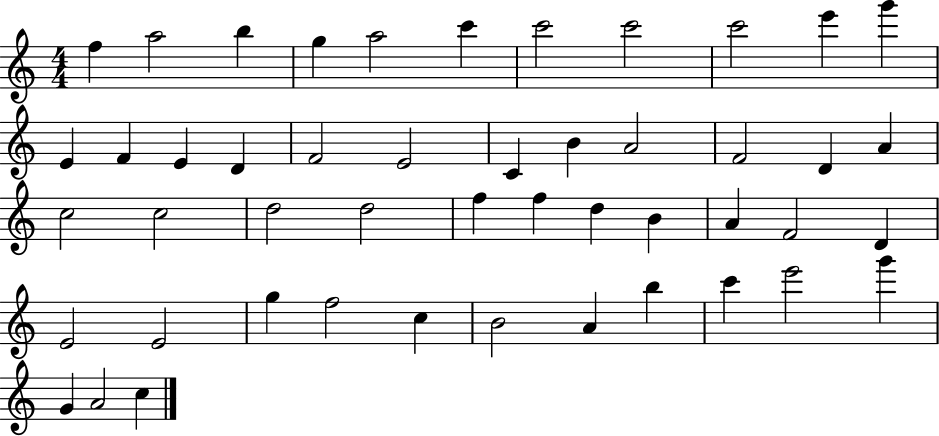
{
  \clef treble
  \numericTimeSignature
  \time 4/4
  \key c \major
  f''4 a''2 b''4 | g''4 a''2 c'''4 | c'''2 c'''2 | c'''2 e'''4 g'''4 | \break e'4 f'4 e'4 d'4 | f'2 e'2 | c'4 b'4 a'2 | f'2 d'4 a'4 | \break c''2 c''2 | d''2 d''2 | f''4 f''4 d''4 b'4 | a'4 f'2 d'4 | \break e'2 e'2 | g''4 f''2 c''4 | b'2 a'4 b''4 | c'''4 e'''2 g'''4 | \break g'4 a'2 c''4 | \bar "|."
}